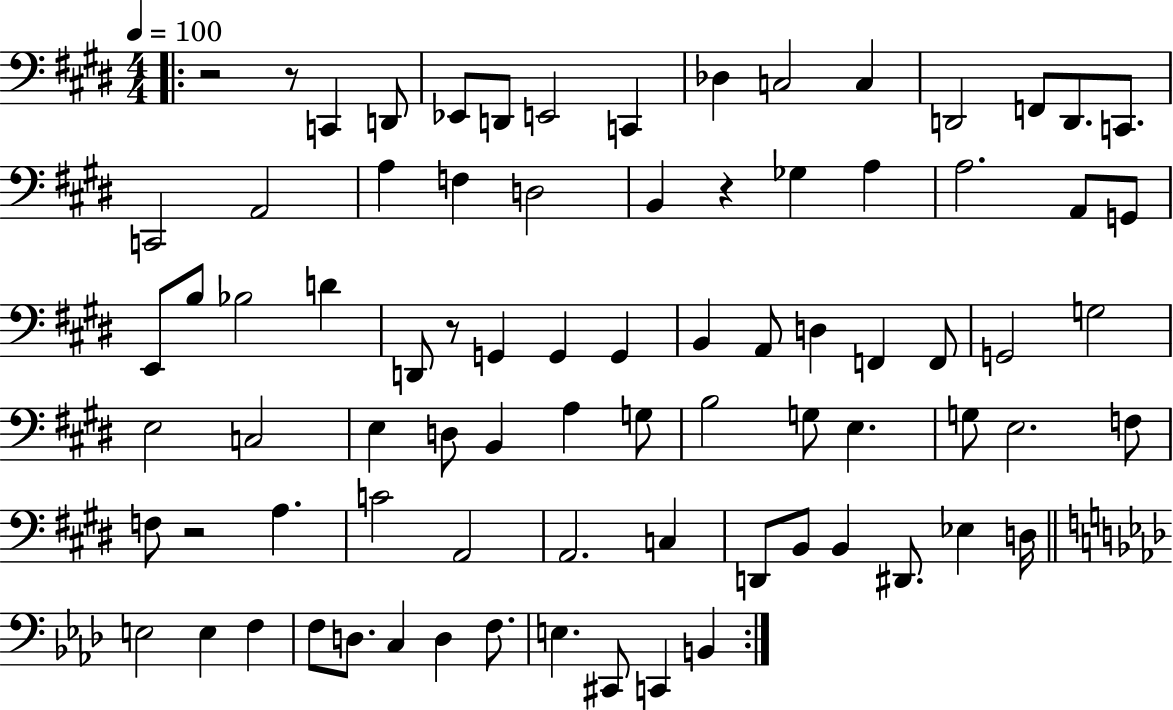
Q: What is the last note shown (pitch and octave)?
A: B2